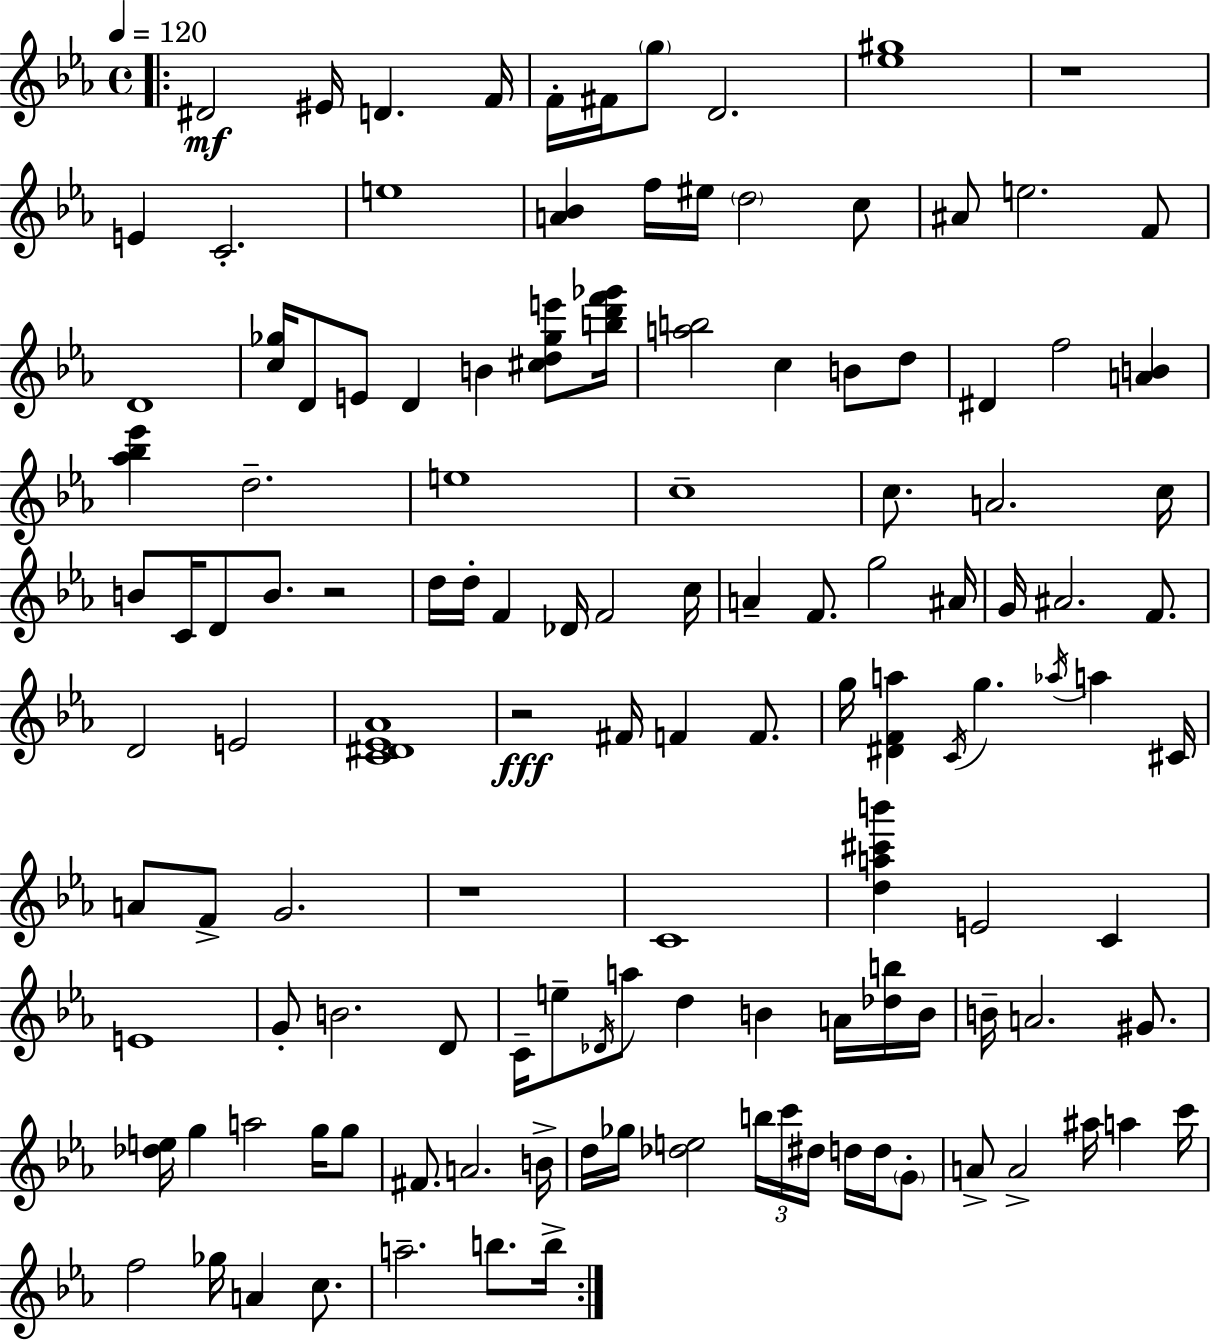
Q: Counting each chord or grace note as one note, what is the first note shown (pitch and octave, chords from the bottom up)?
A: D#4